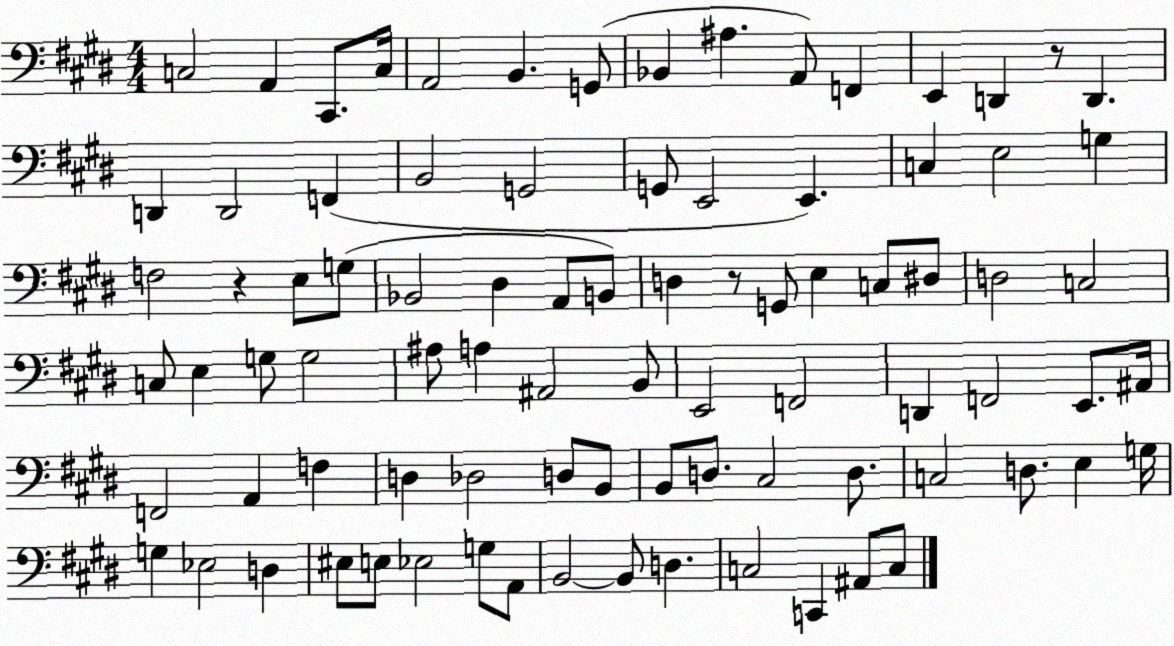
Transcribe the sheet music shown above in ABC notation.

X:1
T:
M:4/4
L:1/8
K:E clef=bass
=C,4 A,,2 ^C,,3/2 =C,/2 | A,,4 B,,3 (=G,, | _B,,2 ^A,3 =A,,) =F,,2 | E,,2 =D,,2 z =D,,3 |
=D,,2 =D,,4 (=F,,2 | B,,4 =G,,4 | =G,, E,,4 E,,3) | =C,2 E,4 =G,2 |
=F,4 z2 E, (=G, | _B,,4 D,2 A,, =B,,) | =D,2 z =G,, E,2 =C, ^D, | =D,4 =C,4 |
=C, E,2 =G, =G,4 | ^A, =A,2 ^A,,4 B,, | E,,4 =F,,4 | =D,,2 =F,,4 E,,3/2 ^A,,/2 |
=F,,4 A,,2 =F,2 | =D,2 _D,4 =D, B,, | B,, =D,3/2 C,4 =D,3/2 | =C,4 =D,3/2 E,2 =G,/2 |
=G,2 _E,4 =D,2 | ^E, =E, _E,4 =G, A,, | B,,4- B,, =D,3 | =C,4 =C,,2 ^A,, =C, |]